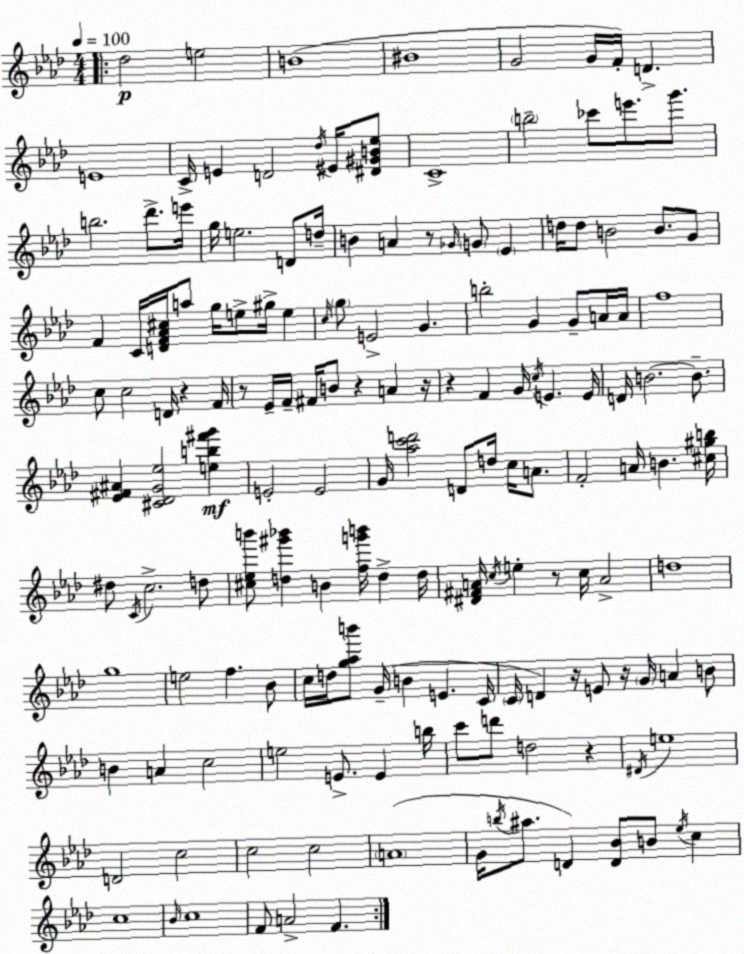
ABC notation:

X:1
T:
M:4/4
L:1/8
Q:1/4=100
K:Ab
|: !p!d4 =e4 | (=B8 | ^B8 | G4 G/2 .F/2) !accent!=D3 |
=E8 | !accent!C/2 =E2 =D4 {/_d/2} ^E/2 [^D^G=B_e] | !accent!C8 | !tenuto!=b4 _c' =e'3/2 g'3/2 |
=b6 !accent!d'3/2 =e'/2 | g/2 =e6 =D !tenuto!=d/2 | =B2 =A2 z {_G/2} =G E2 | =d/2 =d =B4 =B3/2 G |
F2 C/2 [=DFA^c]/2 =a g/2 !accent!=e !accent!^g/2 =e2 | {c/2} g !accent!=E4 G3 | .=b4 G2 !tenuto!G =A/2 =A/2 | f8 |
c c4 =D/2 z2 F/2 | z !tenuto!E/2 !tenuto!F/2 ^F/2 =B z2 =A2 z/2 | z2 F2 G/2 {/c/2} =E3 =E/2 | =D/2 =B6- !tenuto!=B3/2 |
[E^F^A]2 [^CDGe]4 !mf![=e=b^f'g']2 | .=E4 =E4 | G/2 [ac'=d']4 =D =d/2 c/2 =A3/2 | .F4 =A/2 =B3 [^c^g=b]/2 |
^d {/C/2} !accent!c6 =d | [^ce=b'] [=d^g'_b']2 =B2 [f=g'=b']/2 !accent!=d2 =d/2 | [^D^F=A]/2 {/c/2} .=e2 z c/2 !accent!=A4 | =d8 |
g8 | =e4 f3 B | c/2 =d/2 [ga=b'] (!tenuto!G/2 =B2 =E3 C/2 | C/2 =D2) z/2 =E z/2 G/2 =A2 =B |
=B2 =A2 c4 | =e4 !accent!=E3/2 =E2 =b/2 | c' =d' =d4 z2 | {/^D/2} =e8 |
=D4 c4 | c4 c4 | (=A8 | G/2 {/=b/2} ^a3/2 =D2) [=D_B] =B {/e/2} c2 |
c8 | {B/2} c8 | F !accent!=A4 F3 :|